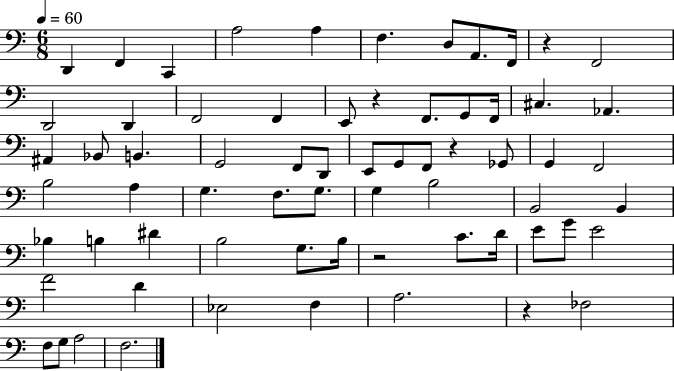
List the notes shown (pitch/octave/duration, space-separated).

D2/q F2/q C2/q A3/h A3/q F3/q. D3/e A2/e. F2/s R/q F2/h D2/h D2/q F2/h F2/q E2/e R/q F2/e. G2/e F2/s C#3/q. Ab2/q. A#2/q Bb2/e B2/q. G2/h F2/e D2/e E2/e G2/e F2/e R/q Gb2/e G2/q F2/h B3/h A3/q G3/q. F3/e. G3/e. G3/q B3/h B2/h B2/q Bb3/q B3/q D#4/q B3/h G3/e. B3/s R/h C4/e. D4/s E4/e G4/e E4/h F4/h D4/q Eb3/h F3/q A3/h. R/q Fb3/h F3/e G3/e A3/h F3/h.